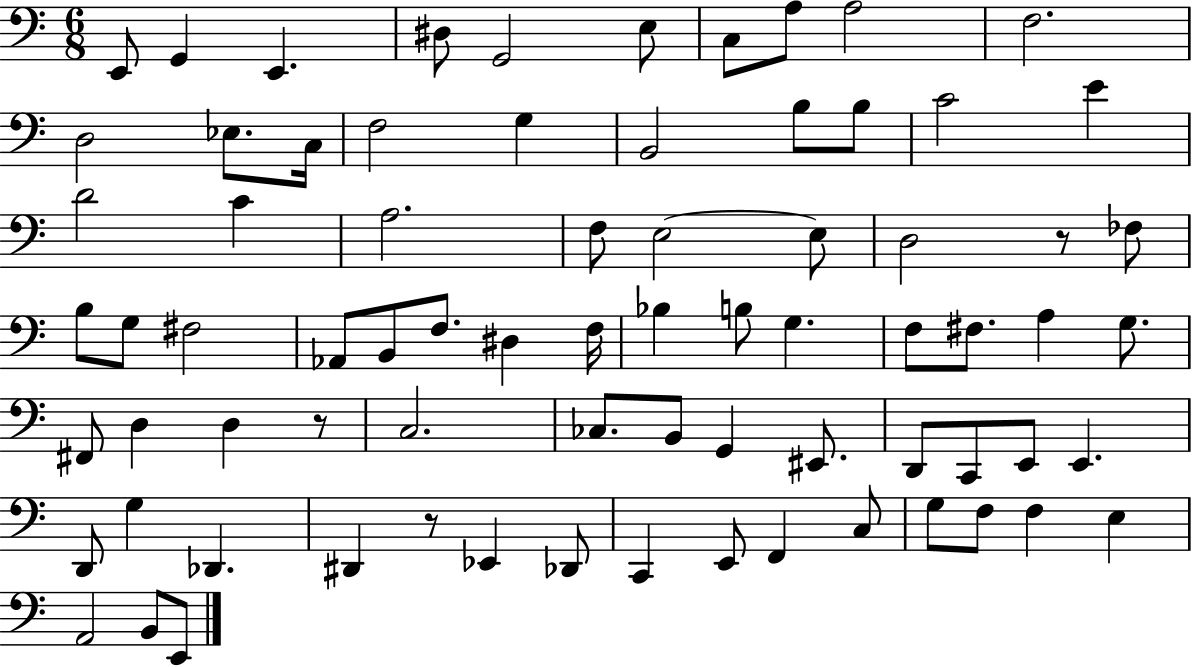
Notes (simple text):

E2/e G2/q E2/q. D#3/e G2/h E3/e C3/e A3/e A3/h F3/h. D3/h Eb3/e. C3/s F3/h G3/q B2/h B3/e B3/e C4/h E4/q D4/h C4/q A3/h. F3/e E3/h E3/e D3/h R/e Fb3/e B3/e G3/e F#3/h Ab2/e B2/e F3/e. D#3/q F3/s Bb3/q B3/e G3/q. F3/e F#3/e. A3/q G3/e. F#2/e D3/q D3/q R/e C3/h. Cb3/e. B2/e G2/q E#2/e. D2/e C2/e E2/e E2/q. D2/e G3/q Db2/q. D#2/q R/e Eb2/q Db2/e C2/q E2/e F2/q C3/e G3/e F3/e F3/q E3/q A2/h B2/e E2/e